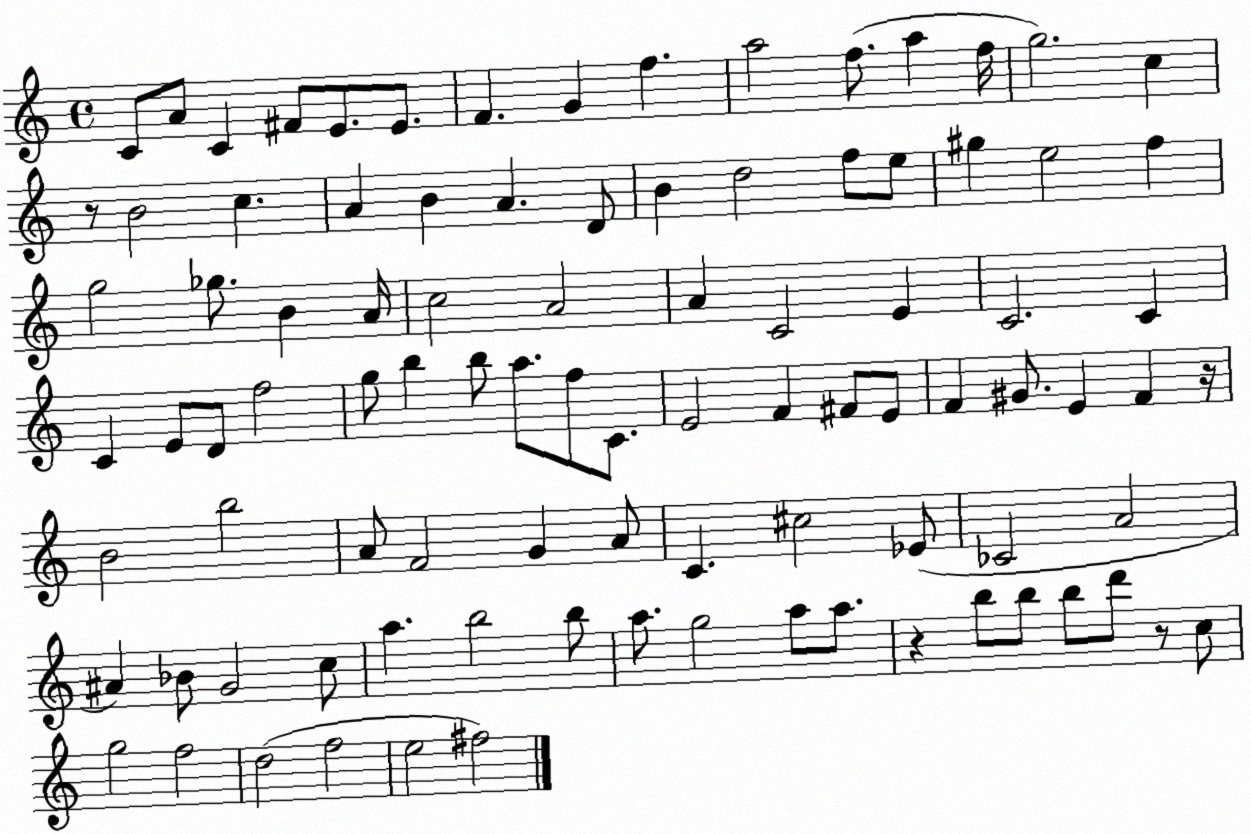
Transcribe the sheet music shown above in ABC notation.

X:1
T:
M:C
L:1/8
K:C
C A C2 ^F E3/2 E3/2 | F3 G2 f3 | a4 (f3/2 a2 f/2 | g6) c2 |
z B4 c3 | A2 B2 A3 D | B2 d4 f e | ^g2 e4 f2 |
g4 _g3/2 B2 A/2 | c4 A4 | A2 C4 E2 | C6 C2 |
C2 E D f4 | g b2 b a3/2 f C3/2 | E4 F2 ^F E | F2 ^G3/2 E2 F2 z/2 |
B4 b4 | A F4 G2 A | C3 ^c4 (_E | _C4 A4 |
^A2) _B G4 c | a3 b4 b | a3/2 g4 a a3/2 | z2 b b b d' z c |
g4 f4 | (d4 f4 | e4 ^f4) |]